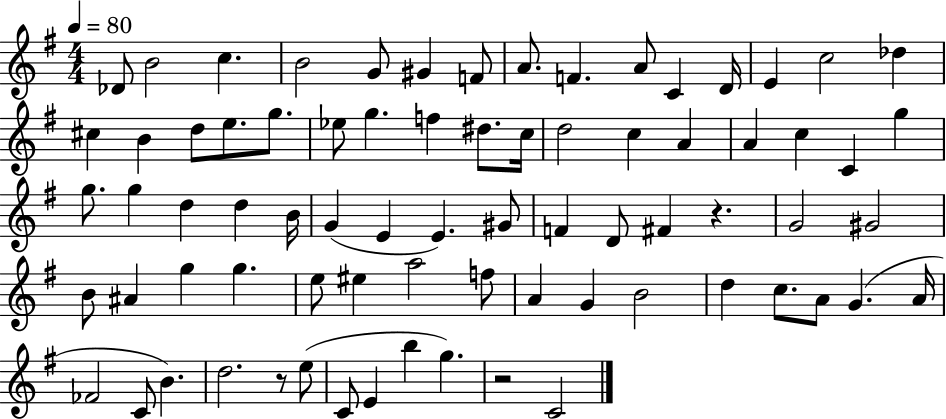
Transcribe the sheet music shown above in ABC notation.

X:1
T:
M:4/4
L:1/8
Q:1/4=80
K:G
_D B4 c3 | B4 G ^G2 =F | A3/2 =F3 A C2 D/2 | E2 c4 _d2 |
^c2 B2 d e3/2 g3/2 | _e g3 =f2 ^d3/2 c/2 | d4 c2 A2 | A2 c2 C2 g2 |
g3/2 g2 d2 d2 B/2 | (G2 E2 E3) ^G | =F2 D ^F2 z3 | G4 ^G4 |
B ^A2 g2 g3 | e ^e2 a4 =f | A2 G2 B4 | d2 c3/2 A (G3 A/2 |
_F4 C B3) | d6 z (e | C E2 b2 g3) | z4 C4 |]